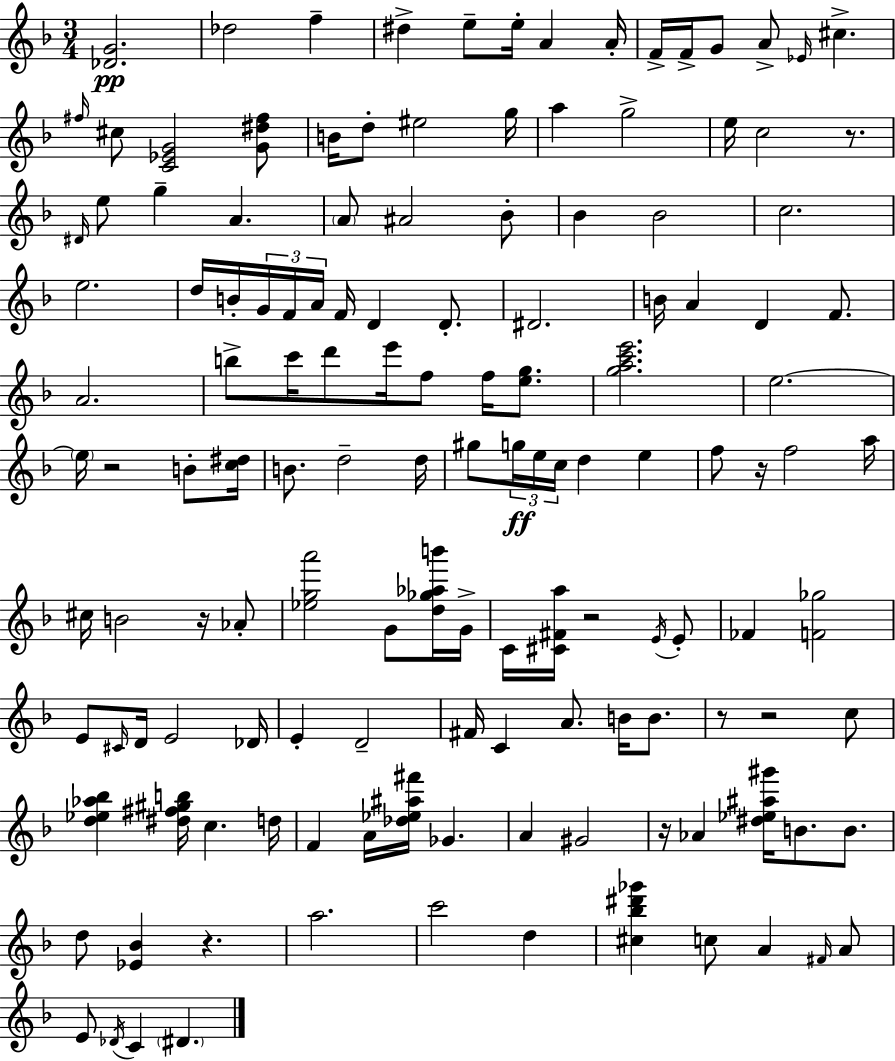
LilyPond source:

{
  \clef treble
  \numericTimeSignature
  \time 3/4
  \key d \minor
  <des' g'>2.\pp | des''2 f''4-- | dis''4-> e''8-- e''16-. a'4 a'16-. | f'16-> f'16-> g'8 a'8-> \grace { ees'16 } cis''4.-> | \break \grace { fis''16 } cis''8 <c' ees' g'>2 <g' dis'' fis''>8 | b'16 d''8-. eis''2 g''16 | a''4 g''2-> | e''16 c''2 r8. | \break \grace { dis'16 } e''8 g''4-- a'4. | \parenthesize a'8 ais'2 bes'8-. | bes'4 bes'2 | c''2. | \break e''2. | d''16 b'16-. \tuplet 3/2 { g'16 f'16 a'16 } f'16 d'4 d'8.-. | dis'2. | b'16 a'4 d'4 f'8. | \break a'2. | b''8-> c'''16 d'''8 e'''16 f''8 f''16 <e'' g''>8. | <g'' a'' c''' e'''>2. | e''2.~ | \break \parenthesize e''16 r2 b'8-. <c'' dis''>16 | b'8. d''2-- d''16 | gis''8 \tuplet 3/2 { g''16\ff e''16 c''16 } d''4 e''4 | f''8 r16 f''2 a''16 | \break cis''16 b'2 r16 aes'8-. | <ees'' g'' a'''>2 g'8 <d'' ges'' aes'' b'''>16 g'16-> | c'16 <cis' fis' a''>16 r2 \acciaccatura { e'16 } e'8-. | fes'4 <f' ges''>2 | \break e'8 \grace { cis'16 } d'16 e'2 des'16 | e'4-. d'2-- | fis'16 c'4 a'8. b'16 b'8. | r8 r2 c''8 | \break <d'' ees'' aes'' bes''>4 <dis'' fis'' gis'' b''>16 c''4. d''16 | f'4 a'16 <des'' ees'' ais'' fis'''>16 ges'4. | a'4 gis'2 | r16 aes'4 <dis'' ees'' ais'' gis'''>16 b'8. b'8. | \break d''8 <ees' bes'>4 r4. | a''2. | c'''2 d''4 | <cis'' bes'' dis''' ges'''>4 c''8 a'4 \grace { fis'16 } a'8 | \break e'8 \acciaccatura { des'16 } c'4 \parenthesize dis'4. | \bar "|."
}